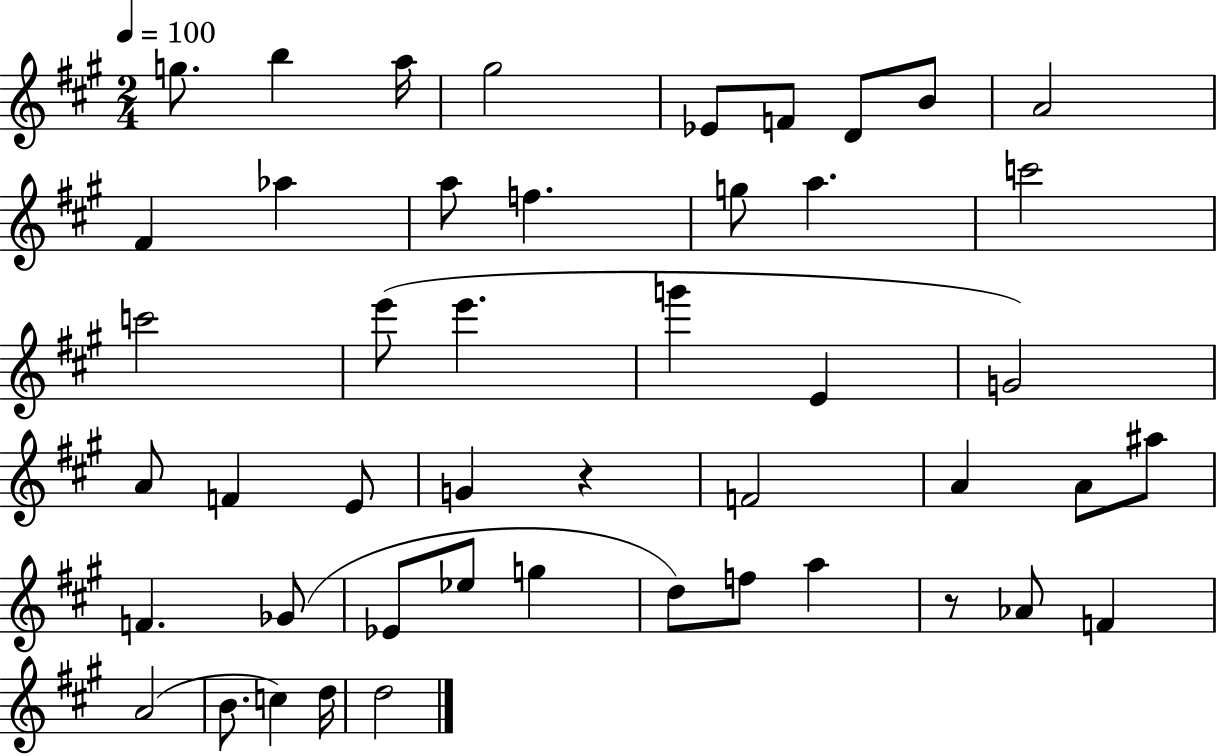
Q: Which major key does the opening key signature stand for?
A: A major